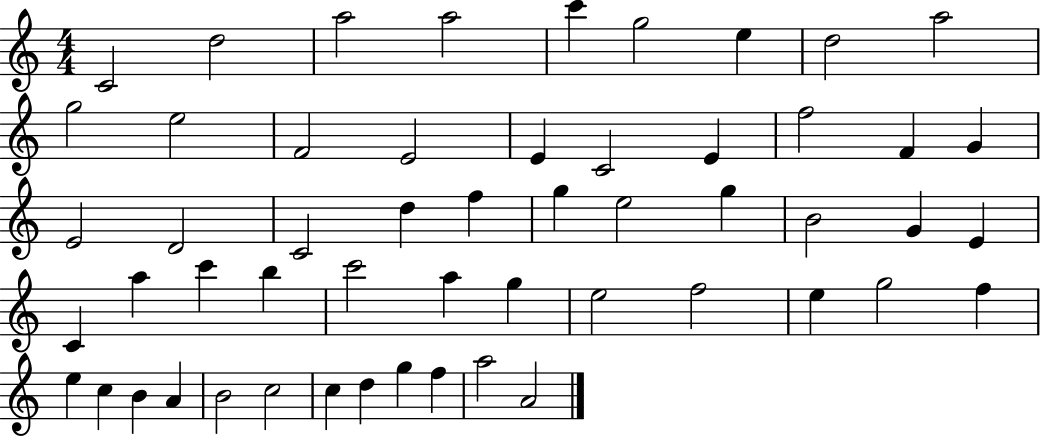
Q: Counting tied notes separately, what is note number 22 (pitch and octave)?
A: C4